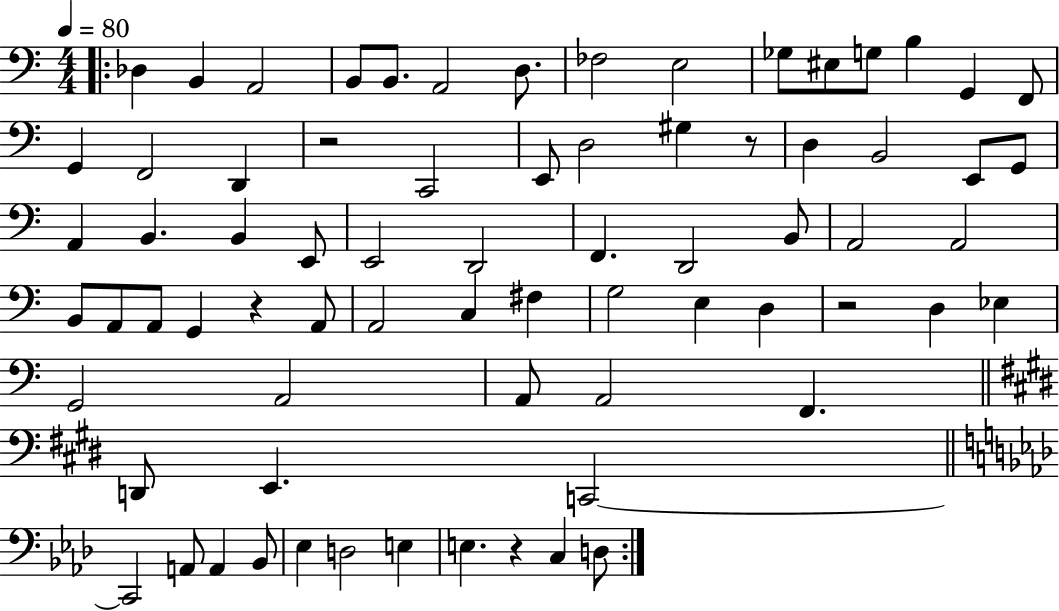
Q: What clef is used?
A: bass